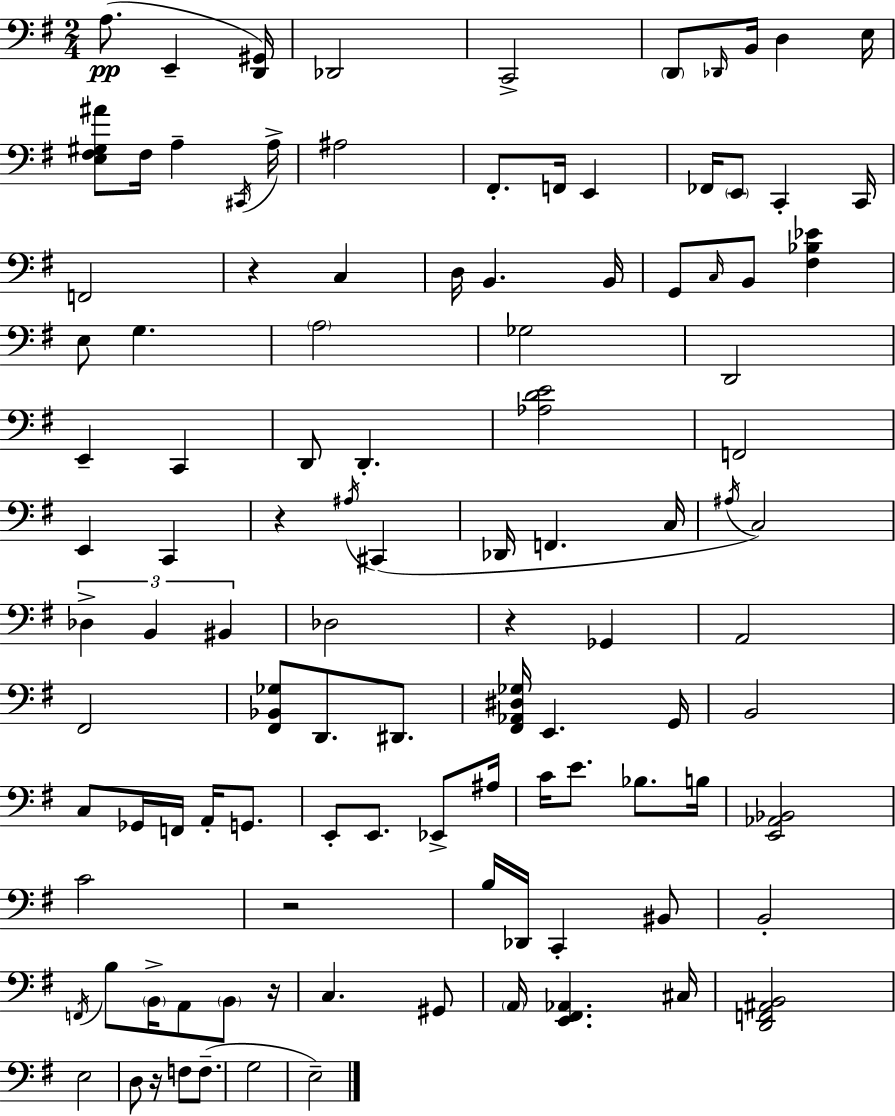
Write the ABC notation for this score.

X:1
T:
M:2/4
L:1/8
K:G clef=bass
(!pp!A,3/2 !tenuto!E,,2 [D,,^G,,]/2) | _D,,4 | !accent!C,,4 | D,, {_D,,/2} B,,/2 =D,2 E,/2 |
[E,F,^G,^A] F,/2 !tenuto!=A,2 {/^C,,/2} !accent!=A,/2 | ^A,4 | .F,,3/2 =F,,/2 E,,2 | _F,,/2 E,, .C,,2 C,,/2 |
=F,,4 | z2 C,2 | D,/2 B,,3 B,,/2 | G,, {C,/2} B,, [F,_B,_E]2 |
E, G,3 | A,4 | _G,4 | D,,4 |
!tenuto!E,,2 C,,2 | D,, .D,,3 | [_A,DE]4 | =F,,4 |
E,,2 C,,2 | z2 {/^A,/2} (^C,,2 | _D,,/2 =F,,3 C,/2 | {/^A,/2} C,4) |
(3!accent!_D,2 B,,2 ^B,,2 | _D,4 | z2 _G,,2 | A,,4 |
F,,4 | [F,,_B,,_G,] D,,3/2 ^D,,3/2 | [F,,_A,,^D,_G,]/2 E,,3 =G,,/2 | B,,4 |
C, _G,,/2 =F,,/2 .A,,/2 =G,,3/2 | .E,, E,,3/2 !accent!_E,, ^A,/2 | C/2 E3/2 _B,3/2 =B,/2 | [E,,_A,,_B,,]4 |
C4 | z4 | B,/2 _D,,/2 .C,,2 ^B,, | .B,,4 |
{/=F,,/2} B, !accent!B,,/2 A,, B,, z/2 | C,3 ^G,, | A,,/2 [E,,F,,_A,,]3 ^C,/2 | [D,,=F,,^A,,B,,]4 |
E,4 | D, z/2 =F, (!tenuto!=F,3/2 | G,4 | !tenuto!E,4) |]